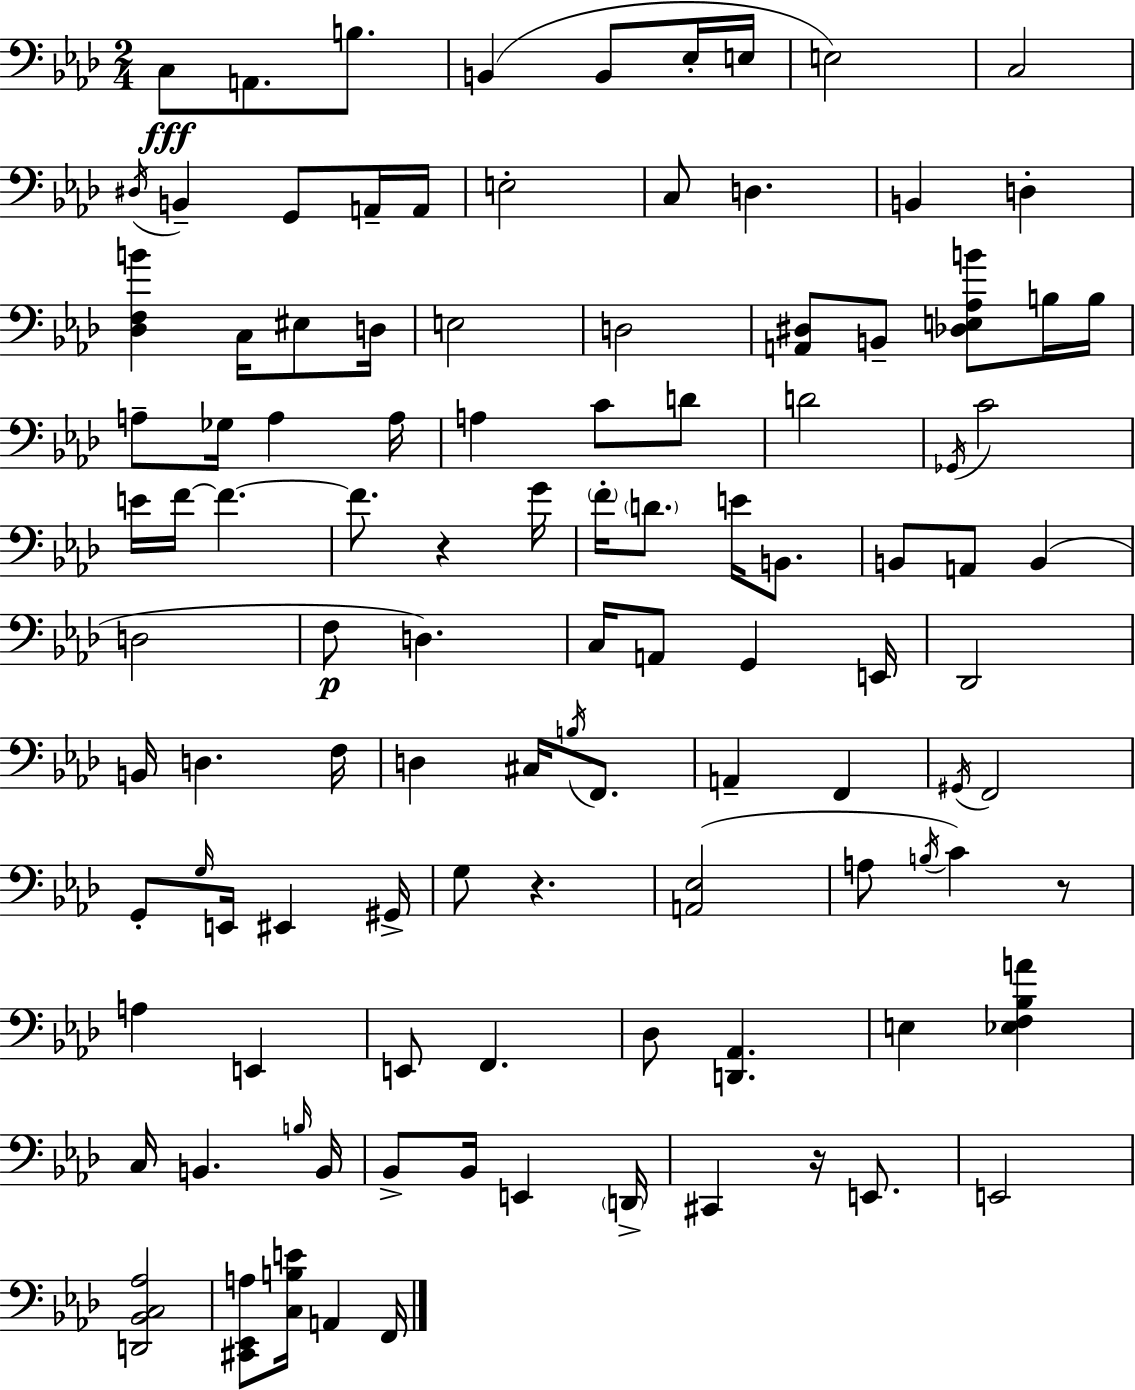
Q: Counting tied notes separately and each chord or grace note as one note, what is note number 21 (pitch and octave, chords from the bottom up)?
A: C3